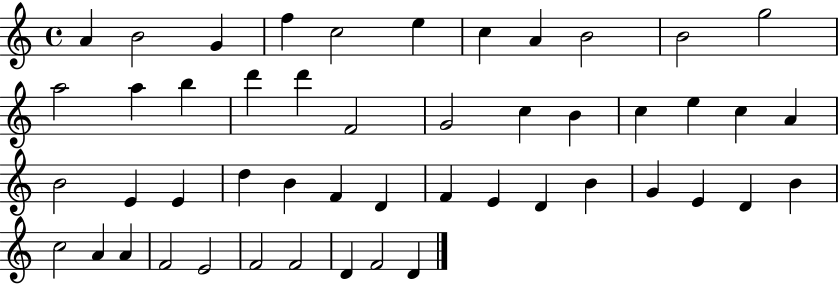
{
  \clef treble
  \time 4/4
  \defaultTimeSignature
  \key c \major
  a'4 b'2 g'4 | f''4 c''2 e''4 | c''4 a'4 b'2 | b'2 g''2 | \break a''2 a''4 b''4 | d'''4 d'''4 f'2 | g'2 c''4 b'4 | c''4 e''4 c''4 a'4 | \break b'2 e'4 e'4 | d''4 b'4 f'4 d'4 | f'4 e'4 d'4 b'4 | g'4 e'4 d'4 b'4 | \break c''2 a'4 a'4 | f'2 e'2 | f'2 f'2 | d'4 f'2 d'4 | \break \bar "|."
}